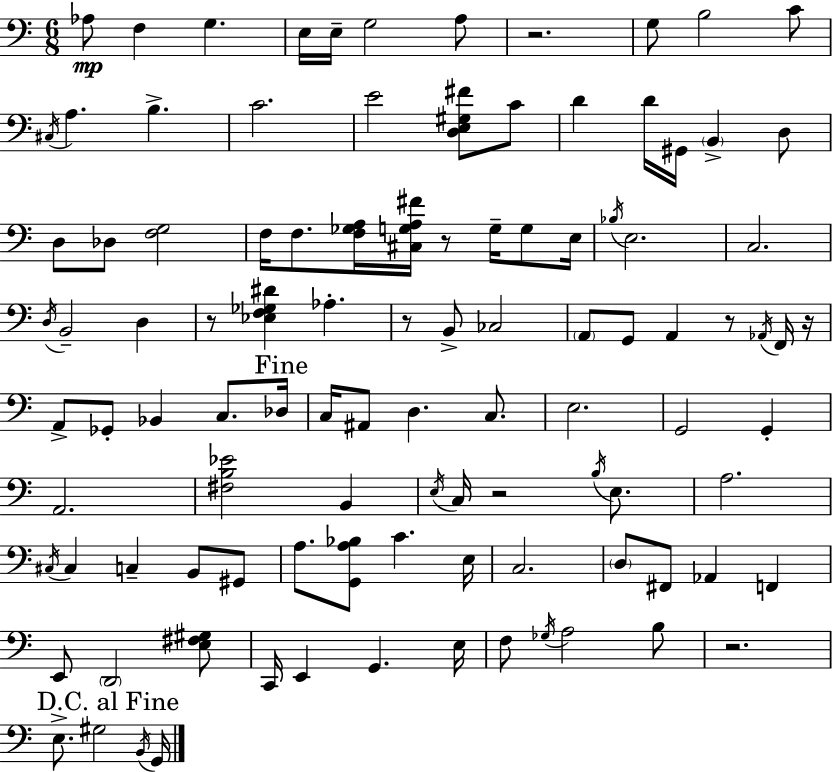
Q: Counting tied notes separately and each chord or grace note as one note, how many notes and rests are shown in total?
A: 104